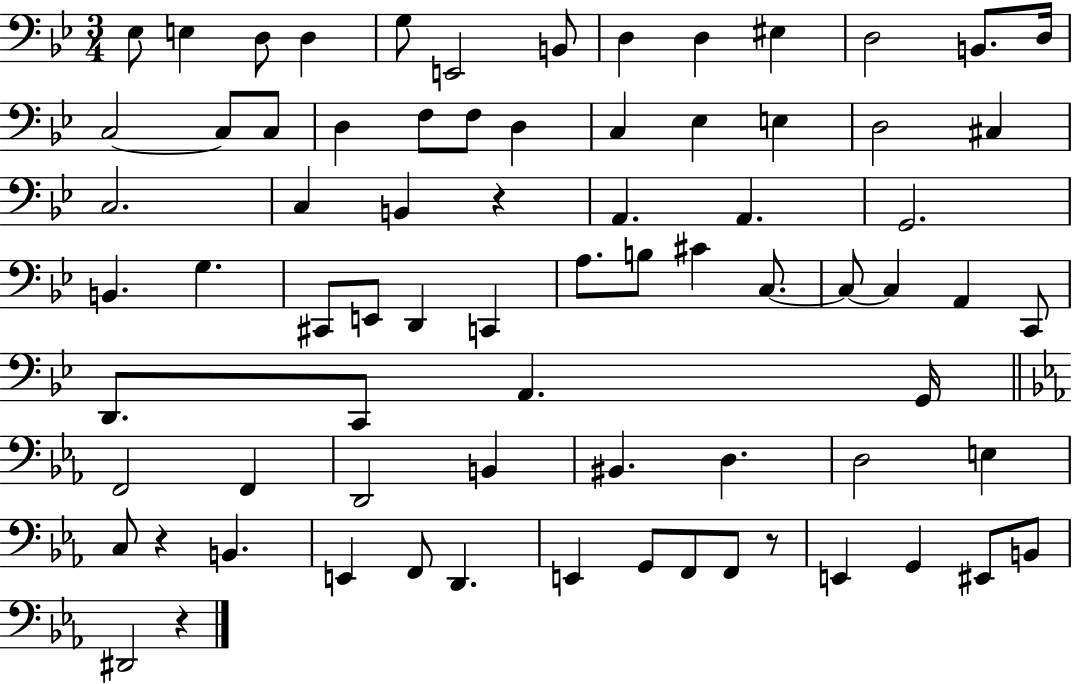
Eb3/e E3/q D3/e D3/q G3/e E2/h B2/e D3/q D3/q E#3/q D3/h B2/e. D3/s C3/h C3/e C3/e D3/q F3/e F3/e D3/q C3/q Eb3/q E3/q D3/h C#3/q C3/h. C3/q B2/q R/q A2/q. A2/q. G2/h. B2/q. G3/q. C#2/e E2/e D2/q C2/q A3/e. B3/e C#4/q C3/e. C3/e C3/q A2/q C2/e D2/e. C2/e A2/q. G2/s F2/h F2/q D2/h B2/q B#2/q. D3/q. D3/h E3/q C3/e R/q B2/q. E2/q F2/e D2/q. E2/q G2/e F2/e F2/e R/e E2/q G2/q E#2/e B2/e D#2/h R/q